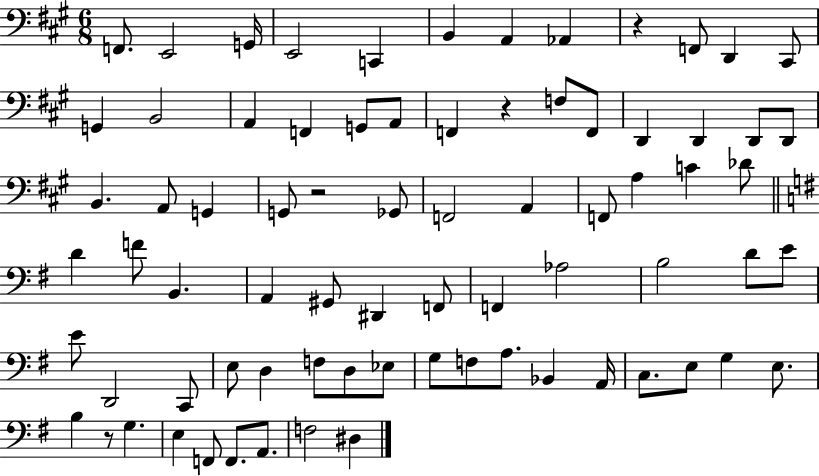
{
  \clef bass
  \numericTimeSignature
  \time 6/8
  \key a \major
  f,8. e,2 g,16 | e,2 c,4 | b,4 a,4 aes,4 | r4 f,8 d,4 cis,8 | \break g,4 b,2 | a,4 f,4 g,8 a,8 | f,4 r4 f8 f,8 | d,4 d,4 d,8 d,8 | \break b,4. a,8 g,4 | g,8 r2 ges,8 | f,2 a,4 | f,8 a4 c'4 des'8 | \break \bar "||" \break \key e \minor d'4 f'8 b,4. | a,4 gis,8 dis,4 f,8 | f,4 aes2 | b2 d'8 e'8 | \break e'8 d,2 c,8 | e8 d4 f8 d8 ees8 | g8 f8 a8. bes,4 a,16 | c8. e8 g4 e8. | \break b4 r8 g4. | e4 f,8 f,8. a,8. | f2 dis4 | \bar "|."
}